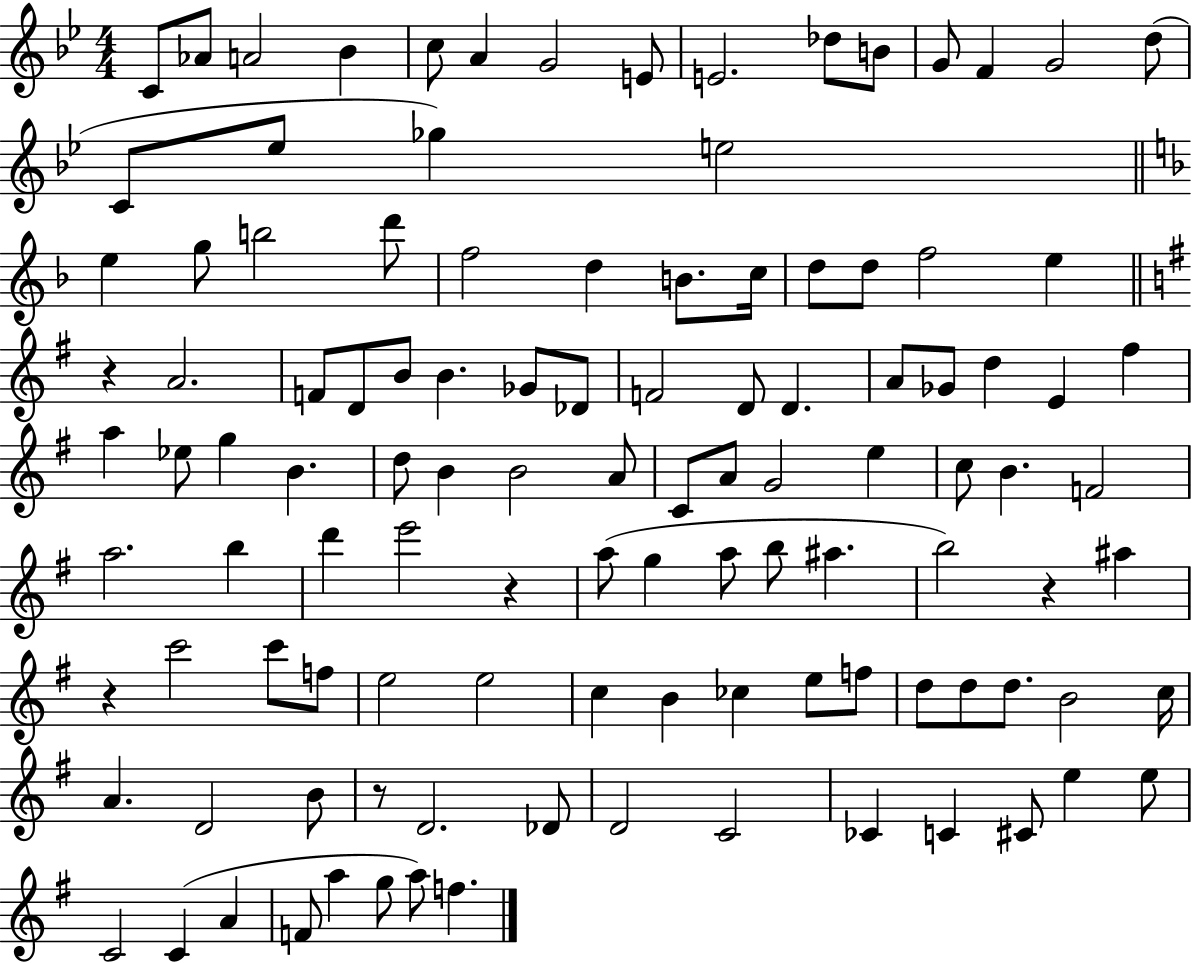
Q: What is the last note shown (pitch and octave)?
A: F5